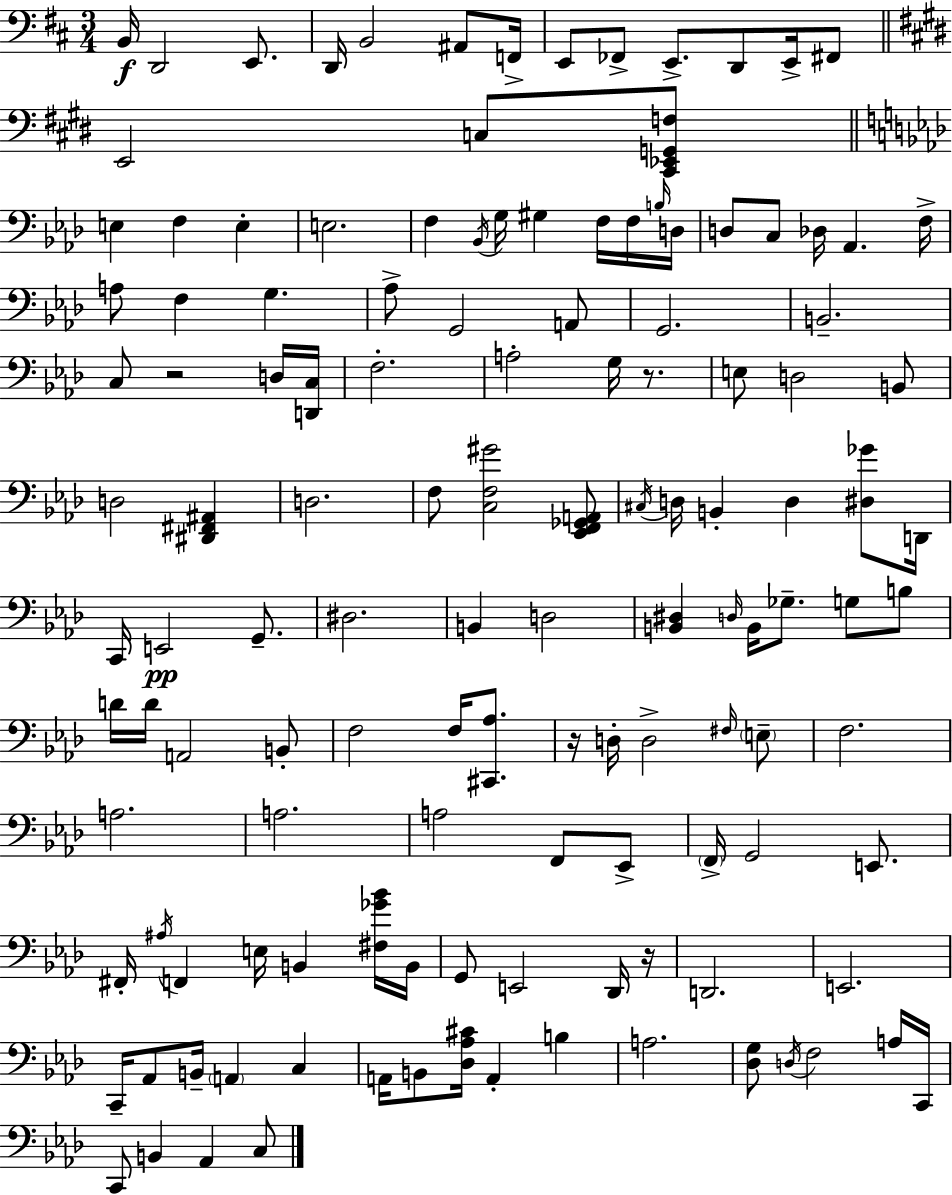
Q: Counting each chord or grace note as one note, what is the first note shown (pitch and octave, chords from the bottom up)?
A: B2